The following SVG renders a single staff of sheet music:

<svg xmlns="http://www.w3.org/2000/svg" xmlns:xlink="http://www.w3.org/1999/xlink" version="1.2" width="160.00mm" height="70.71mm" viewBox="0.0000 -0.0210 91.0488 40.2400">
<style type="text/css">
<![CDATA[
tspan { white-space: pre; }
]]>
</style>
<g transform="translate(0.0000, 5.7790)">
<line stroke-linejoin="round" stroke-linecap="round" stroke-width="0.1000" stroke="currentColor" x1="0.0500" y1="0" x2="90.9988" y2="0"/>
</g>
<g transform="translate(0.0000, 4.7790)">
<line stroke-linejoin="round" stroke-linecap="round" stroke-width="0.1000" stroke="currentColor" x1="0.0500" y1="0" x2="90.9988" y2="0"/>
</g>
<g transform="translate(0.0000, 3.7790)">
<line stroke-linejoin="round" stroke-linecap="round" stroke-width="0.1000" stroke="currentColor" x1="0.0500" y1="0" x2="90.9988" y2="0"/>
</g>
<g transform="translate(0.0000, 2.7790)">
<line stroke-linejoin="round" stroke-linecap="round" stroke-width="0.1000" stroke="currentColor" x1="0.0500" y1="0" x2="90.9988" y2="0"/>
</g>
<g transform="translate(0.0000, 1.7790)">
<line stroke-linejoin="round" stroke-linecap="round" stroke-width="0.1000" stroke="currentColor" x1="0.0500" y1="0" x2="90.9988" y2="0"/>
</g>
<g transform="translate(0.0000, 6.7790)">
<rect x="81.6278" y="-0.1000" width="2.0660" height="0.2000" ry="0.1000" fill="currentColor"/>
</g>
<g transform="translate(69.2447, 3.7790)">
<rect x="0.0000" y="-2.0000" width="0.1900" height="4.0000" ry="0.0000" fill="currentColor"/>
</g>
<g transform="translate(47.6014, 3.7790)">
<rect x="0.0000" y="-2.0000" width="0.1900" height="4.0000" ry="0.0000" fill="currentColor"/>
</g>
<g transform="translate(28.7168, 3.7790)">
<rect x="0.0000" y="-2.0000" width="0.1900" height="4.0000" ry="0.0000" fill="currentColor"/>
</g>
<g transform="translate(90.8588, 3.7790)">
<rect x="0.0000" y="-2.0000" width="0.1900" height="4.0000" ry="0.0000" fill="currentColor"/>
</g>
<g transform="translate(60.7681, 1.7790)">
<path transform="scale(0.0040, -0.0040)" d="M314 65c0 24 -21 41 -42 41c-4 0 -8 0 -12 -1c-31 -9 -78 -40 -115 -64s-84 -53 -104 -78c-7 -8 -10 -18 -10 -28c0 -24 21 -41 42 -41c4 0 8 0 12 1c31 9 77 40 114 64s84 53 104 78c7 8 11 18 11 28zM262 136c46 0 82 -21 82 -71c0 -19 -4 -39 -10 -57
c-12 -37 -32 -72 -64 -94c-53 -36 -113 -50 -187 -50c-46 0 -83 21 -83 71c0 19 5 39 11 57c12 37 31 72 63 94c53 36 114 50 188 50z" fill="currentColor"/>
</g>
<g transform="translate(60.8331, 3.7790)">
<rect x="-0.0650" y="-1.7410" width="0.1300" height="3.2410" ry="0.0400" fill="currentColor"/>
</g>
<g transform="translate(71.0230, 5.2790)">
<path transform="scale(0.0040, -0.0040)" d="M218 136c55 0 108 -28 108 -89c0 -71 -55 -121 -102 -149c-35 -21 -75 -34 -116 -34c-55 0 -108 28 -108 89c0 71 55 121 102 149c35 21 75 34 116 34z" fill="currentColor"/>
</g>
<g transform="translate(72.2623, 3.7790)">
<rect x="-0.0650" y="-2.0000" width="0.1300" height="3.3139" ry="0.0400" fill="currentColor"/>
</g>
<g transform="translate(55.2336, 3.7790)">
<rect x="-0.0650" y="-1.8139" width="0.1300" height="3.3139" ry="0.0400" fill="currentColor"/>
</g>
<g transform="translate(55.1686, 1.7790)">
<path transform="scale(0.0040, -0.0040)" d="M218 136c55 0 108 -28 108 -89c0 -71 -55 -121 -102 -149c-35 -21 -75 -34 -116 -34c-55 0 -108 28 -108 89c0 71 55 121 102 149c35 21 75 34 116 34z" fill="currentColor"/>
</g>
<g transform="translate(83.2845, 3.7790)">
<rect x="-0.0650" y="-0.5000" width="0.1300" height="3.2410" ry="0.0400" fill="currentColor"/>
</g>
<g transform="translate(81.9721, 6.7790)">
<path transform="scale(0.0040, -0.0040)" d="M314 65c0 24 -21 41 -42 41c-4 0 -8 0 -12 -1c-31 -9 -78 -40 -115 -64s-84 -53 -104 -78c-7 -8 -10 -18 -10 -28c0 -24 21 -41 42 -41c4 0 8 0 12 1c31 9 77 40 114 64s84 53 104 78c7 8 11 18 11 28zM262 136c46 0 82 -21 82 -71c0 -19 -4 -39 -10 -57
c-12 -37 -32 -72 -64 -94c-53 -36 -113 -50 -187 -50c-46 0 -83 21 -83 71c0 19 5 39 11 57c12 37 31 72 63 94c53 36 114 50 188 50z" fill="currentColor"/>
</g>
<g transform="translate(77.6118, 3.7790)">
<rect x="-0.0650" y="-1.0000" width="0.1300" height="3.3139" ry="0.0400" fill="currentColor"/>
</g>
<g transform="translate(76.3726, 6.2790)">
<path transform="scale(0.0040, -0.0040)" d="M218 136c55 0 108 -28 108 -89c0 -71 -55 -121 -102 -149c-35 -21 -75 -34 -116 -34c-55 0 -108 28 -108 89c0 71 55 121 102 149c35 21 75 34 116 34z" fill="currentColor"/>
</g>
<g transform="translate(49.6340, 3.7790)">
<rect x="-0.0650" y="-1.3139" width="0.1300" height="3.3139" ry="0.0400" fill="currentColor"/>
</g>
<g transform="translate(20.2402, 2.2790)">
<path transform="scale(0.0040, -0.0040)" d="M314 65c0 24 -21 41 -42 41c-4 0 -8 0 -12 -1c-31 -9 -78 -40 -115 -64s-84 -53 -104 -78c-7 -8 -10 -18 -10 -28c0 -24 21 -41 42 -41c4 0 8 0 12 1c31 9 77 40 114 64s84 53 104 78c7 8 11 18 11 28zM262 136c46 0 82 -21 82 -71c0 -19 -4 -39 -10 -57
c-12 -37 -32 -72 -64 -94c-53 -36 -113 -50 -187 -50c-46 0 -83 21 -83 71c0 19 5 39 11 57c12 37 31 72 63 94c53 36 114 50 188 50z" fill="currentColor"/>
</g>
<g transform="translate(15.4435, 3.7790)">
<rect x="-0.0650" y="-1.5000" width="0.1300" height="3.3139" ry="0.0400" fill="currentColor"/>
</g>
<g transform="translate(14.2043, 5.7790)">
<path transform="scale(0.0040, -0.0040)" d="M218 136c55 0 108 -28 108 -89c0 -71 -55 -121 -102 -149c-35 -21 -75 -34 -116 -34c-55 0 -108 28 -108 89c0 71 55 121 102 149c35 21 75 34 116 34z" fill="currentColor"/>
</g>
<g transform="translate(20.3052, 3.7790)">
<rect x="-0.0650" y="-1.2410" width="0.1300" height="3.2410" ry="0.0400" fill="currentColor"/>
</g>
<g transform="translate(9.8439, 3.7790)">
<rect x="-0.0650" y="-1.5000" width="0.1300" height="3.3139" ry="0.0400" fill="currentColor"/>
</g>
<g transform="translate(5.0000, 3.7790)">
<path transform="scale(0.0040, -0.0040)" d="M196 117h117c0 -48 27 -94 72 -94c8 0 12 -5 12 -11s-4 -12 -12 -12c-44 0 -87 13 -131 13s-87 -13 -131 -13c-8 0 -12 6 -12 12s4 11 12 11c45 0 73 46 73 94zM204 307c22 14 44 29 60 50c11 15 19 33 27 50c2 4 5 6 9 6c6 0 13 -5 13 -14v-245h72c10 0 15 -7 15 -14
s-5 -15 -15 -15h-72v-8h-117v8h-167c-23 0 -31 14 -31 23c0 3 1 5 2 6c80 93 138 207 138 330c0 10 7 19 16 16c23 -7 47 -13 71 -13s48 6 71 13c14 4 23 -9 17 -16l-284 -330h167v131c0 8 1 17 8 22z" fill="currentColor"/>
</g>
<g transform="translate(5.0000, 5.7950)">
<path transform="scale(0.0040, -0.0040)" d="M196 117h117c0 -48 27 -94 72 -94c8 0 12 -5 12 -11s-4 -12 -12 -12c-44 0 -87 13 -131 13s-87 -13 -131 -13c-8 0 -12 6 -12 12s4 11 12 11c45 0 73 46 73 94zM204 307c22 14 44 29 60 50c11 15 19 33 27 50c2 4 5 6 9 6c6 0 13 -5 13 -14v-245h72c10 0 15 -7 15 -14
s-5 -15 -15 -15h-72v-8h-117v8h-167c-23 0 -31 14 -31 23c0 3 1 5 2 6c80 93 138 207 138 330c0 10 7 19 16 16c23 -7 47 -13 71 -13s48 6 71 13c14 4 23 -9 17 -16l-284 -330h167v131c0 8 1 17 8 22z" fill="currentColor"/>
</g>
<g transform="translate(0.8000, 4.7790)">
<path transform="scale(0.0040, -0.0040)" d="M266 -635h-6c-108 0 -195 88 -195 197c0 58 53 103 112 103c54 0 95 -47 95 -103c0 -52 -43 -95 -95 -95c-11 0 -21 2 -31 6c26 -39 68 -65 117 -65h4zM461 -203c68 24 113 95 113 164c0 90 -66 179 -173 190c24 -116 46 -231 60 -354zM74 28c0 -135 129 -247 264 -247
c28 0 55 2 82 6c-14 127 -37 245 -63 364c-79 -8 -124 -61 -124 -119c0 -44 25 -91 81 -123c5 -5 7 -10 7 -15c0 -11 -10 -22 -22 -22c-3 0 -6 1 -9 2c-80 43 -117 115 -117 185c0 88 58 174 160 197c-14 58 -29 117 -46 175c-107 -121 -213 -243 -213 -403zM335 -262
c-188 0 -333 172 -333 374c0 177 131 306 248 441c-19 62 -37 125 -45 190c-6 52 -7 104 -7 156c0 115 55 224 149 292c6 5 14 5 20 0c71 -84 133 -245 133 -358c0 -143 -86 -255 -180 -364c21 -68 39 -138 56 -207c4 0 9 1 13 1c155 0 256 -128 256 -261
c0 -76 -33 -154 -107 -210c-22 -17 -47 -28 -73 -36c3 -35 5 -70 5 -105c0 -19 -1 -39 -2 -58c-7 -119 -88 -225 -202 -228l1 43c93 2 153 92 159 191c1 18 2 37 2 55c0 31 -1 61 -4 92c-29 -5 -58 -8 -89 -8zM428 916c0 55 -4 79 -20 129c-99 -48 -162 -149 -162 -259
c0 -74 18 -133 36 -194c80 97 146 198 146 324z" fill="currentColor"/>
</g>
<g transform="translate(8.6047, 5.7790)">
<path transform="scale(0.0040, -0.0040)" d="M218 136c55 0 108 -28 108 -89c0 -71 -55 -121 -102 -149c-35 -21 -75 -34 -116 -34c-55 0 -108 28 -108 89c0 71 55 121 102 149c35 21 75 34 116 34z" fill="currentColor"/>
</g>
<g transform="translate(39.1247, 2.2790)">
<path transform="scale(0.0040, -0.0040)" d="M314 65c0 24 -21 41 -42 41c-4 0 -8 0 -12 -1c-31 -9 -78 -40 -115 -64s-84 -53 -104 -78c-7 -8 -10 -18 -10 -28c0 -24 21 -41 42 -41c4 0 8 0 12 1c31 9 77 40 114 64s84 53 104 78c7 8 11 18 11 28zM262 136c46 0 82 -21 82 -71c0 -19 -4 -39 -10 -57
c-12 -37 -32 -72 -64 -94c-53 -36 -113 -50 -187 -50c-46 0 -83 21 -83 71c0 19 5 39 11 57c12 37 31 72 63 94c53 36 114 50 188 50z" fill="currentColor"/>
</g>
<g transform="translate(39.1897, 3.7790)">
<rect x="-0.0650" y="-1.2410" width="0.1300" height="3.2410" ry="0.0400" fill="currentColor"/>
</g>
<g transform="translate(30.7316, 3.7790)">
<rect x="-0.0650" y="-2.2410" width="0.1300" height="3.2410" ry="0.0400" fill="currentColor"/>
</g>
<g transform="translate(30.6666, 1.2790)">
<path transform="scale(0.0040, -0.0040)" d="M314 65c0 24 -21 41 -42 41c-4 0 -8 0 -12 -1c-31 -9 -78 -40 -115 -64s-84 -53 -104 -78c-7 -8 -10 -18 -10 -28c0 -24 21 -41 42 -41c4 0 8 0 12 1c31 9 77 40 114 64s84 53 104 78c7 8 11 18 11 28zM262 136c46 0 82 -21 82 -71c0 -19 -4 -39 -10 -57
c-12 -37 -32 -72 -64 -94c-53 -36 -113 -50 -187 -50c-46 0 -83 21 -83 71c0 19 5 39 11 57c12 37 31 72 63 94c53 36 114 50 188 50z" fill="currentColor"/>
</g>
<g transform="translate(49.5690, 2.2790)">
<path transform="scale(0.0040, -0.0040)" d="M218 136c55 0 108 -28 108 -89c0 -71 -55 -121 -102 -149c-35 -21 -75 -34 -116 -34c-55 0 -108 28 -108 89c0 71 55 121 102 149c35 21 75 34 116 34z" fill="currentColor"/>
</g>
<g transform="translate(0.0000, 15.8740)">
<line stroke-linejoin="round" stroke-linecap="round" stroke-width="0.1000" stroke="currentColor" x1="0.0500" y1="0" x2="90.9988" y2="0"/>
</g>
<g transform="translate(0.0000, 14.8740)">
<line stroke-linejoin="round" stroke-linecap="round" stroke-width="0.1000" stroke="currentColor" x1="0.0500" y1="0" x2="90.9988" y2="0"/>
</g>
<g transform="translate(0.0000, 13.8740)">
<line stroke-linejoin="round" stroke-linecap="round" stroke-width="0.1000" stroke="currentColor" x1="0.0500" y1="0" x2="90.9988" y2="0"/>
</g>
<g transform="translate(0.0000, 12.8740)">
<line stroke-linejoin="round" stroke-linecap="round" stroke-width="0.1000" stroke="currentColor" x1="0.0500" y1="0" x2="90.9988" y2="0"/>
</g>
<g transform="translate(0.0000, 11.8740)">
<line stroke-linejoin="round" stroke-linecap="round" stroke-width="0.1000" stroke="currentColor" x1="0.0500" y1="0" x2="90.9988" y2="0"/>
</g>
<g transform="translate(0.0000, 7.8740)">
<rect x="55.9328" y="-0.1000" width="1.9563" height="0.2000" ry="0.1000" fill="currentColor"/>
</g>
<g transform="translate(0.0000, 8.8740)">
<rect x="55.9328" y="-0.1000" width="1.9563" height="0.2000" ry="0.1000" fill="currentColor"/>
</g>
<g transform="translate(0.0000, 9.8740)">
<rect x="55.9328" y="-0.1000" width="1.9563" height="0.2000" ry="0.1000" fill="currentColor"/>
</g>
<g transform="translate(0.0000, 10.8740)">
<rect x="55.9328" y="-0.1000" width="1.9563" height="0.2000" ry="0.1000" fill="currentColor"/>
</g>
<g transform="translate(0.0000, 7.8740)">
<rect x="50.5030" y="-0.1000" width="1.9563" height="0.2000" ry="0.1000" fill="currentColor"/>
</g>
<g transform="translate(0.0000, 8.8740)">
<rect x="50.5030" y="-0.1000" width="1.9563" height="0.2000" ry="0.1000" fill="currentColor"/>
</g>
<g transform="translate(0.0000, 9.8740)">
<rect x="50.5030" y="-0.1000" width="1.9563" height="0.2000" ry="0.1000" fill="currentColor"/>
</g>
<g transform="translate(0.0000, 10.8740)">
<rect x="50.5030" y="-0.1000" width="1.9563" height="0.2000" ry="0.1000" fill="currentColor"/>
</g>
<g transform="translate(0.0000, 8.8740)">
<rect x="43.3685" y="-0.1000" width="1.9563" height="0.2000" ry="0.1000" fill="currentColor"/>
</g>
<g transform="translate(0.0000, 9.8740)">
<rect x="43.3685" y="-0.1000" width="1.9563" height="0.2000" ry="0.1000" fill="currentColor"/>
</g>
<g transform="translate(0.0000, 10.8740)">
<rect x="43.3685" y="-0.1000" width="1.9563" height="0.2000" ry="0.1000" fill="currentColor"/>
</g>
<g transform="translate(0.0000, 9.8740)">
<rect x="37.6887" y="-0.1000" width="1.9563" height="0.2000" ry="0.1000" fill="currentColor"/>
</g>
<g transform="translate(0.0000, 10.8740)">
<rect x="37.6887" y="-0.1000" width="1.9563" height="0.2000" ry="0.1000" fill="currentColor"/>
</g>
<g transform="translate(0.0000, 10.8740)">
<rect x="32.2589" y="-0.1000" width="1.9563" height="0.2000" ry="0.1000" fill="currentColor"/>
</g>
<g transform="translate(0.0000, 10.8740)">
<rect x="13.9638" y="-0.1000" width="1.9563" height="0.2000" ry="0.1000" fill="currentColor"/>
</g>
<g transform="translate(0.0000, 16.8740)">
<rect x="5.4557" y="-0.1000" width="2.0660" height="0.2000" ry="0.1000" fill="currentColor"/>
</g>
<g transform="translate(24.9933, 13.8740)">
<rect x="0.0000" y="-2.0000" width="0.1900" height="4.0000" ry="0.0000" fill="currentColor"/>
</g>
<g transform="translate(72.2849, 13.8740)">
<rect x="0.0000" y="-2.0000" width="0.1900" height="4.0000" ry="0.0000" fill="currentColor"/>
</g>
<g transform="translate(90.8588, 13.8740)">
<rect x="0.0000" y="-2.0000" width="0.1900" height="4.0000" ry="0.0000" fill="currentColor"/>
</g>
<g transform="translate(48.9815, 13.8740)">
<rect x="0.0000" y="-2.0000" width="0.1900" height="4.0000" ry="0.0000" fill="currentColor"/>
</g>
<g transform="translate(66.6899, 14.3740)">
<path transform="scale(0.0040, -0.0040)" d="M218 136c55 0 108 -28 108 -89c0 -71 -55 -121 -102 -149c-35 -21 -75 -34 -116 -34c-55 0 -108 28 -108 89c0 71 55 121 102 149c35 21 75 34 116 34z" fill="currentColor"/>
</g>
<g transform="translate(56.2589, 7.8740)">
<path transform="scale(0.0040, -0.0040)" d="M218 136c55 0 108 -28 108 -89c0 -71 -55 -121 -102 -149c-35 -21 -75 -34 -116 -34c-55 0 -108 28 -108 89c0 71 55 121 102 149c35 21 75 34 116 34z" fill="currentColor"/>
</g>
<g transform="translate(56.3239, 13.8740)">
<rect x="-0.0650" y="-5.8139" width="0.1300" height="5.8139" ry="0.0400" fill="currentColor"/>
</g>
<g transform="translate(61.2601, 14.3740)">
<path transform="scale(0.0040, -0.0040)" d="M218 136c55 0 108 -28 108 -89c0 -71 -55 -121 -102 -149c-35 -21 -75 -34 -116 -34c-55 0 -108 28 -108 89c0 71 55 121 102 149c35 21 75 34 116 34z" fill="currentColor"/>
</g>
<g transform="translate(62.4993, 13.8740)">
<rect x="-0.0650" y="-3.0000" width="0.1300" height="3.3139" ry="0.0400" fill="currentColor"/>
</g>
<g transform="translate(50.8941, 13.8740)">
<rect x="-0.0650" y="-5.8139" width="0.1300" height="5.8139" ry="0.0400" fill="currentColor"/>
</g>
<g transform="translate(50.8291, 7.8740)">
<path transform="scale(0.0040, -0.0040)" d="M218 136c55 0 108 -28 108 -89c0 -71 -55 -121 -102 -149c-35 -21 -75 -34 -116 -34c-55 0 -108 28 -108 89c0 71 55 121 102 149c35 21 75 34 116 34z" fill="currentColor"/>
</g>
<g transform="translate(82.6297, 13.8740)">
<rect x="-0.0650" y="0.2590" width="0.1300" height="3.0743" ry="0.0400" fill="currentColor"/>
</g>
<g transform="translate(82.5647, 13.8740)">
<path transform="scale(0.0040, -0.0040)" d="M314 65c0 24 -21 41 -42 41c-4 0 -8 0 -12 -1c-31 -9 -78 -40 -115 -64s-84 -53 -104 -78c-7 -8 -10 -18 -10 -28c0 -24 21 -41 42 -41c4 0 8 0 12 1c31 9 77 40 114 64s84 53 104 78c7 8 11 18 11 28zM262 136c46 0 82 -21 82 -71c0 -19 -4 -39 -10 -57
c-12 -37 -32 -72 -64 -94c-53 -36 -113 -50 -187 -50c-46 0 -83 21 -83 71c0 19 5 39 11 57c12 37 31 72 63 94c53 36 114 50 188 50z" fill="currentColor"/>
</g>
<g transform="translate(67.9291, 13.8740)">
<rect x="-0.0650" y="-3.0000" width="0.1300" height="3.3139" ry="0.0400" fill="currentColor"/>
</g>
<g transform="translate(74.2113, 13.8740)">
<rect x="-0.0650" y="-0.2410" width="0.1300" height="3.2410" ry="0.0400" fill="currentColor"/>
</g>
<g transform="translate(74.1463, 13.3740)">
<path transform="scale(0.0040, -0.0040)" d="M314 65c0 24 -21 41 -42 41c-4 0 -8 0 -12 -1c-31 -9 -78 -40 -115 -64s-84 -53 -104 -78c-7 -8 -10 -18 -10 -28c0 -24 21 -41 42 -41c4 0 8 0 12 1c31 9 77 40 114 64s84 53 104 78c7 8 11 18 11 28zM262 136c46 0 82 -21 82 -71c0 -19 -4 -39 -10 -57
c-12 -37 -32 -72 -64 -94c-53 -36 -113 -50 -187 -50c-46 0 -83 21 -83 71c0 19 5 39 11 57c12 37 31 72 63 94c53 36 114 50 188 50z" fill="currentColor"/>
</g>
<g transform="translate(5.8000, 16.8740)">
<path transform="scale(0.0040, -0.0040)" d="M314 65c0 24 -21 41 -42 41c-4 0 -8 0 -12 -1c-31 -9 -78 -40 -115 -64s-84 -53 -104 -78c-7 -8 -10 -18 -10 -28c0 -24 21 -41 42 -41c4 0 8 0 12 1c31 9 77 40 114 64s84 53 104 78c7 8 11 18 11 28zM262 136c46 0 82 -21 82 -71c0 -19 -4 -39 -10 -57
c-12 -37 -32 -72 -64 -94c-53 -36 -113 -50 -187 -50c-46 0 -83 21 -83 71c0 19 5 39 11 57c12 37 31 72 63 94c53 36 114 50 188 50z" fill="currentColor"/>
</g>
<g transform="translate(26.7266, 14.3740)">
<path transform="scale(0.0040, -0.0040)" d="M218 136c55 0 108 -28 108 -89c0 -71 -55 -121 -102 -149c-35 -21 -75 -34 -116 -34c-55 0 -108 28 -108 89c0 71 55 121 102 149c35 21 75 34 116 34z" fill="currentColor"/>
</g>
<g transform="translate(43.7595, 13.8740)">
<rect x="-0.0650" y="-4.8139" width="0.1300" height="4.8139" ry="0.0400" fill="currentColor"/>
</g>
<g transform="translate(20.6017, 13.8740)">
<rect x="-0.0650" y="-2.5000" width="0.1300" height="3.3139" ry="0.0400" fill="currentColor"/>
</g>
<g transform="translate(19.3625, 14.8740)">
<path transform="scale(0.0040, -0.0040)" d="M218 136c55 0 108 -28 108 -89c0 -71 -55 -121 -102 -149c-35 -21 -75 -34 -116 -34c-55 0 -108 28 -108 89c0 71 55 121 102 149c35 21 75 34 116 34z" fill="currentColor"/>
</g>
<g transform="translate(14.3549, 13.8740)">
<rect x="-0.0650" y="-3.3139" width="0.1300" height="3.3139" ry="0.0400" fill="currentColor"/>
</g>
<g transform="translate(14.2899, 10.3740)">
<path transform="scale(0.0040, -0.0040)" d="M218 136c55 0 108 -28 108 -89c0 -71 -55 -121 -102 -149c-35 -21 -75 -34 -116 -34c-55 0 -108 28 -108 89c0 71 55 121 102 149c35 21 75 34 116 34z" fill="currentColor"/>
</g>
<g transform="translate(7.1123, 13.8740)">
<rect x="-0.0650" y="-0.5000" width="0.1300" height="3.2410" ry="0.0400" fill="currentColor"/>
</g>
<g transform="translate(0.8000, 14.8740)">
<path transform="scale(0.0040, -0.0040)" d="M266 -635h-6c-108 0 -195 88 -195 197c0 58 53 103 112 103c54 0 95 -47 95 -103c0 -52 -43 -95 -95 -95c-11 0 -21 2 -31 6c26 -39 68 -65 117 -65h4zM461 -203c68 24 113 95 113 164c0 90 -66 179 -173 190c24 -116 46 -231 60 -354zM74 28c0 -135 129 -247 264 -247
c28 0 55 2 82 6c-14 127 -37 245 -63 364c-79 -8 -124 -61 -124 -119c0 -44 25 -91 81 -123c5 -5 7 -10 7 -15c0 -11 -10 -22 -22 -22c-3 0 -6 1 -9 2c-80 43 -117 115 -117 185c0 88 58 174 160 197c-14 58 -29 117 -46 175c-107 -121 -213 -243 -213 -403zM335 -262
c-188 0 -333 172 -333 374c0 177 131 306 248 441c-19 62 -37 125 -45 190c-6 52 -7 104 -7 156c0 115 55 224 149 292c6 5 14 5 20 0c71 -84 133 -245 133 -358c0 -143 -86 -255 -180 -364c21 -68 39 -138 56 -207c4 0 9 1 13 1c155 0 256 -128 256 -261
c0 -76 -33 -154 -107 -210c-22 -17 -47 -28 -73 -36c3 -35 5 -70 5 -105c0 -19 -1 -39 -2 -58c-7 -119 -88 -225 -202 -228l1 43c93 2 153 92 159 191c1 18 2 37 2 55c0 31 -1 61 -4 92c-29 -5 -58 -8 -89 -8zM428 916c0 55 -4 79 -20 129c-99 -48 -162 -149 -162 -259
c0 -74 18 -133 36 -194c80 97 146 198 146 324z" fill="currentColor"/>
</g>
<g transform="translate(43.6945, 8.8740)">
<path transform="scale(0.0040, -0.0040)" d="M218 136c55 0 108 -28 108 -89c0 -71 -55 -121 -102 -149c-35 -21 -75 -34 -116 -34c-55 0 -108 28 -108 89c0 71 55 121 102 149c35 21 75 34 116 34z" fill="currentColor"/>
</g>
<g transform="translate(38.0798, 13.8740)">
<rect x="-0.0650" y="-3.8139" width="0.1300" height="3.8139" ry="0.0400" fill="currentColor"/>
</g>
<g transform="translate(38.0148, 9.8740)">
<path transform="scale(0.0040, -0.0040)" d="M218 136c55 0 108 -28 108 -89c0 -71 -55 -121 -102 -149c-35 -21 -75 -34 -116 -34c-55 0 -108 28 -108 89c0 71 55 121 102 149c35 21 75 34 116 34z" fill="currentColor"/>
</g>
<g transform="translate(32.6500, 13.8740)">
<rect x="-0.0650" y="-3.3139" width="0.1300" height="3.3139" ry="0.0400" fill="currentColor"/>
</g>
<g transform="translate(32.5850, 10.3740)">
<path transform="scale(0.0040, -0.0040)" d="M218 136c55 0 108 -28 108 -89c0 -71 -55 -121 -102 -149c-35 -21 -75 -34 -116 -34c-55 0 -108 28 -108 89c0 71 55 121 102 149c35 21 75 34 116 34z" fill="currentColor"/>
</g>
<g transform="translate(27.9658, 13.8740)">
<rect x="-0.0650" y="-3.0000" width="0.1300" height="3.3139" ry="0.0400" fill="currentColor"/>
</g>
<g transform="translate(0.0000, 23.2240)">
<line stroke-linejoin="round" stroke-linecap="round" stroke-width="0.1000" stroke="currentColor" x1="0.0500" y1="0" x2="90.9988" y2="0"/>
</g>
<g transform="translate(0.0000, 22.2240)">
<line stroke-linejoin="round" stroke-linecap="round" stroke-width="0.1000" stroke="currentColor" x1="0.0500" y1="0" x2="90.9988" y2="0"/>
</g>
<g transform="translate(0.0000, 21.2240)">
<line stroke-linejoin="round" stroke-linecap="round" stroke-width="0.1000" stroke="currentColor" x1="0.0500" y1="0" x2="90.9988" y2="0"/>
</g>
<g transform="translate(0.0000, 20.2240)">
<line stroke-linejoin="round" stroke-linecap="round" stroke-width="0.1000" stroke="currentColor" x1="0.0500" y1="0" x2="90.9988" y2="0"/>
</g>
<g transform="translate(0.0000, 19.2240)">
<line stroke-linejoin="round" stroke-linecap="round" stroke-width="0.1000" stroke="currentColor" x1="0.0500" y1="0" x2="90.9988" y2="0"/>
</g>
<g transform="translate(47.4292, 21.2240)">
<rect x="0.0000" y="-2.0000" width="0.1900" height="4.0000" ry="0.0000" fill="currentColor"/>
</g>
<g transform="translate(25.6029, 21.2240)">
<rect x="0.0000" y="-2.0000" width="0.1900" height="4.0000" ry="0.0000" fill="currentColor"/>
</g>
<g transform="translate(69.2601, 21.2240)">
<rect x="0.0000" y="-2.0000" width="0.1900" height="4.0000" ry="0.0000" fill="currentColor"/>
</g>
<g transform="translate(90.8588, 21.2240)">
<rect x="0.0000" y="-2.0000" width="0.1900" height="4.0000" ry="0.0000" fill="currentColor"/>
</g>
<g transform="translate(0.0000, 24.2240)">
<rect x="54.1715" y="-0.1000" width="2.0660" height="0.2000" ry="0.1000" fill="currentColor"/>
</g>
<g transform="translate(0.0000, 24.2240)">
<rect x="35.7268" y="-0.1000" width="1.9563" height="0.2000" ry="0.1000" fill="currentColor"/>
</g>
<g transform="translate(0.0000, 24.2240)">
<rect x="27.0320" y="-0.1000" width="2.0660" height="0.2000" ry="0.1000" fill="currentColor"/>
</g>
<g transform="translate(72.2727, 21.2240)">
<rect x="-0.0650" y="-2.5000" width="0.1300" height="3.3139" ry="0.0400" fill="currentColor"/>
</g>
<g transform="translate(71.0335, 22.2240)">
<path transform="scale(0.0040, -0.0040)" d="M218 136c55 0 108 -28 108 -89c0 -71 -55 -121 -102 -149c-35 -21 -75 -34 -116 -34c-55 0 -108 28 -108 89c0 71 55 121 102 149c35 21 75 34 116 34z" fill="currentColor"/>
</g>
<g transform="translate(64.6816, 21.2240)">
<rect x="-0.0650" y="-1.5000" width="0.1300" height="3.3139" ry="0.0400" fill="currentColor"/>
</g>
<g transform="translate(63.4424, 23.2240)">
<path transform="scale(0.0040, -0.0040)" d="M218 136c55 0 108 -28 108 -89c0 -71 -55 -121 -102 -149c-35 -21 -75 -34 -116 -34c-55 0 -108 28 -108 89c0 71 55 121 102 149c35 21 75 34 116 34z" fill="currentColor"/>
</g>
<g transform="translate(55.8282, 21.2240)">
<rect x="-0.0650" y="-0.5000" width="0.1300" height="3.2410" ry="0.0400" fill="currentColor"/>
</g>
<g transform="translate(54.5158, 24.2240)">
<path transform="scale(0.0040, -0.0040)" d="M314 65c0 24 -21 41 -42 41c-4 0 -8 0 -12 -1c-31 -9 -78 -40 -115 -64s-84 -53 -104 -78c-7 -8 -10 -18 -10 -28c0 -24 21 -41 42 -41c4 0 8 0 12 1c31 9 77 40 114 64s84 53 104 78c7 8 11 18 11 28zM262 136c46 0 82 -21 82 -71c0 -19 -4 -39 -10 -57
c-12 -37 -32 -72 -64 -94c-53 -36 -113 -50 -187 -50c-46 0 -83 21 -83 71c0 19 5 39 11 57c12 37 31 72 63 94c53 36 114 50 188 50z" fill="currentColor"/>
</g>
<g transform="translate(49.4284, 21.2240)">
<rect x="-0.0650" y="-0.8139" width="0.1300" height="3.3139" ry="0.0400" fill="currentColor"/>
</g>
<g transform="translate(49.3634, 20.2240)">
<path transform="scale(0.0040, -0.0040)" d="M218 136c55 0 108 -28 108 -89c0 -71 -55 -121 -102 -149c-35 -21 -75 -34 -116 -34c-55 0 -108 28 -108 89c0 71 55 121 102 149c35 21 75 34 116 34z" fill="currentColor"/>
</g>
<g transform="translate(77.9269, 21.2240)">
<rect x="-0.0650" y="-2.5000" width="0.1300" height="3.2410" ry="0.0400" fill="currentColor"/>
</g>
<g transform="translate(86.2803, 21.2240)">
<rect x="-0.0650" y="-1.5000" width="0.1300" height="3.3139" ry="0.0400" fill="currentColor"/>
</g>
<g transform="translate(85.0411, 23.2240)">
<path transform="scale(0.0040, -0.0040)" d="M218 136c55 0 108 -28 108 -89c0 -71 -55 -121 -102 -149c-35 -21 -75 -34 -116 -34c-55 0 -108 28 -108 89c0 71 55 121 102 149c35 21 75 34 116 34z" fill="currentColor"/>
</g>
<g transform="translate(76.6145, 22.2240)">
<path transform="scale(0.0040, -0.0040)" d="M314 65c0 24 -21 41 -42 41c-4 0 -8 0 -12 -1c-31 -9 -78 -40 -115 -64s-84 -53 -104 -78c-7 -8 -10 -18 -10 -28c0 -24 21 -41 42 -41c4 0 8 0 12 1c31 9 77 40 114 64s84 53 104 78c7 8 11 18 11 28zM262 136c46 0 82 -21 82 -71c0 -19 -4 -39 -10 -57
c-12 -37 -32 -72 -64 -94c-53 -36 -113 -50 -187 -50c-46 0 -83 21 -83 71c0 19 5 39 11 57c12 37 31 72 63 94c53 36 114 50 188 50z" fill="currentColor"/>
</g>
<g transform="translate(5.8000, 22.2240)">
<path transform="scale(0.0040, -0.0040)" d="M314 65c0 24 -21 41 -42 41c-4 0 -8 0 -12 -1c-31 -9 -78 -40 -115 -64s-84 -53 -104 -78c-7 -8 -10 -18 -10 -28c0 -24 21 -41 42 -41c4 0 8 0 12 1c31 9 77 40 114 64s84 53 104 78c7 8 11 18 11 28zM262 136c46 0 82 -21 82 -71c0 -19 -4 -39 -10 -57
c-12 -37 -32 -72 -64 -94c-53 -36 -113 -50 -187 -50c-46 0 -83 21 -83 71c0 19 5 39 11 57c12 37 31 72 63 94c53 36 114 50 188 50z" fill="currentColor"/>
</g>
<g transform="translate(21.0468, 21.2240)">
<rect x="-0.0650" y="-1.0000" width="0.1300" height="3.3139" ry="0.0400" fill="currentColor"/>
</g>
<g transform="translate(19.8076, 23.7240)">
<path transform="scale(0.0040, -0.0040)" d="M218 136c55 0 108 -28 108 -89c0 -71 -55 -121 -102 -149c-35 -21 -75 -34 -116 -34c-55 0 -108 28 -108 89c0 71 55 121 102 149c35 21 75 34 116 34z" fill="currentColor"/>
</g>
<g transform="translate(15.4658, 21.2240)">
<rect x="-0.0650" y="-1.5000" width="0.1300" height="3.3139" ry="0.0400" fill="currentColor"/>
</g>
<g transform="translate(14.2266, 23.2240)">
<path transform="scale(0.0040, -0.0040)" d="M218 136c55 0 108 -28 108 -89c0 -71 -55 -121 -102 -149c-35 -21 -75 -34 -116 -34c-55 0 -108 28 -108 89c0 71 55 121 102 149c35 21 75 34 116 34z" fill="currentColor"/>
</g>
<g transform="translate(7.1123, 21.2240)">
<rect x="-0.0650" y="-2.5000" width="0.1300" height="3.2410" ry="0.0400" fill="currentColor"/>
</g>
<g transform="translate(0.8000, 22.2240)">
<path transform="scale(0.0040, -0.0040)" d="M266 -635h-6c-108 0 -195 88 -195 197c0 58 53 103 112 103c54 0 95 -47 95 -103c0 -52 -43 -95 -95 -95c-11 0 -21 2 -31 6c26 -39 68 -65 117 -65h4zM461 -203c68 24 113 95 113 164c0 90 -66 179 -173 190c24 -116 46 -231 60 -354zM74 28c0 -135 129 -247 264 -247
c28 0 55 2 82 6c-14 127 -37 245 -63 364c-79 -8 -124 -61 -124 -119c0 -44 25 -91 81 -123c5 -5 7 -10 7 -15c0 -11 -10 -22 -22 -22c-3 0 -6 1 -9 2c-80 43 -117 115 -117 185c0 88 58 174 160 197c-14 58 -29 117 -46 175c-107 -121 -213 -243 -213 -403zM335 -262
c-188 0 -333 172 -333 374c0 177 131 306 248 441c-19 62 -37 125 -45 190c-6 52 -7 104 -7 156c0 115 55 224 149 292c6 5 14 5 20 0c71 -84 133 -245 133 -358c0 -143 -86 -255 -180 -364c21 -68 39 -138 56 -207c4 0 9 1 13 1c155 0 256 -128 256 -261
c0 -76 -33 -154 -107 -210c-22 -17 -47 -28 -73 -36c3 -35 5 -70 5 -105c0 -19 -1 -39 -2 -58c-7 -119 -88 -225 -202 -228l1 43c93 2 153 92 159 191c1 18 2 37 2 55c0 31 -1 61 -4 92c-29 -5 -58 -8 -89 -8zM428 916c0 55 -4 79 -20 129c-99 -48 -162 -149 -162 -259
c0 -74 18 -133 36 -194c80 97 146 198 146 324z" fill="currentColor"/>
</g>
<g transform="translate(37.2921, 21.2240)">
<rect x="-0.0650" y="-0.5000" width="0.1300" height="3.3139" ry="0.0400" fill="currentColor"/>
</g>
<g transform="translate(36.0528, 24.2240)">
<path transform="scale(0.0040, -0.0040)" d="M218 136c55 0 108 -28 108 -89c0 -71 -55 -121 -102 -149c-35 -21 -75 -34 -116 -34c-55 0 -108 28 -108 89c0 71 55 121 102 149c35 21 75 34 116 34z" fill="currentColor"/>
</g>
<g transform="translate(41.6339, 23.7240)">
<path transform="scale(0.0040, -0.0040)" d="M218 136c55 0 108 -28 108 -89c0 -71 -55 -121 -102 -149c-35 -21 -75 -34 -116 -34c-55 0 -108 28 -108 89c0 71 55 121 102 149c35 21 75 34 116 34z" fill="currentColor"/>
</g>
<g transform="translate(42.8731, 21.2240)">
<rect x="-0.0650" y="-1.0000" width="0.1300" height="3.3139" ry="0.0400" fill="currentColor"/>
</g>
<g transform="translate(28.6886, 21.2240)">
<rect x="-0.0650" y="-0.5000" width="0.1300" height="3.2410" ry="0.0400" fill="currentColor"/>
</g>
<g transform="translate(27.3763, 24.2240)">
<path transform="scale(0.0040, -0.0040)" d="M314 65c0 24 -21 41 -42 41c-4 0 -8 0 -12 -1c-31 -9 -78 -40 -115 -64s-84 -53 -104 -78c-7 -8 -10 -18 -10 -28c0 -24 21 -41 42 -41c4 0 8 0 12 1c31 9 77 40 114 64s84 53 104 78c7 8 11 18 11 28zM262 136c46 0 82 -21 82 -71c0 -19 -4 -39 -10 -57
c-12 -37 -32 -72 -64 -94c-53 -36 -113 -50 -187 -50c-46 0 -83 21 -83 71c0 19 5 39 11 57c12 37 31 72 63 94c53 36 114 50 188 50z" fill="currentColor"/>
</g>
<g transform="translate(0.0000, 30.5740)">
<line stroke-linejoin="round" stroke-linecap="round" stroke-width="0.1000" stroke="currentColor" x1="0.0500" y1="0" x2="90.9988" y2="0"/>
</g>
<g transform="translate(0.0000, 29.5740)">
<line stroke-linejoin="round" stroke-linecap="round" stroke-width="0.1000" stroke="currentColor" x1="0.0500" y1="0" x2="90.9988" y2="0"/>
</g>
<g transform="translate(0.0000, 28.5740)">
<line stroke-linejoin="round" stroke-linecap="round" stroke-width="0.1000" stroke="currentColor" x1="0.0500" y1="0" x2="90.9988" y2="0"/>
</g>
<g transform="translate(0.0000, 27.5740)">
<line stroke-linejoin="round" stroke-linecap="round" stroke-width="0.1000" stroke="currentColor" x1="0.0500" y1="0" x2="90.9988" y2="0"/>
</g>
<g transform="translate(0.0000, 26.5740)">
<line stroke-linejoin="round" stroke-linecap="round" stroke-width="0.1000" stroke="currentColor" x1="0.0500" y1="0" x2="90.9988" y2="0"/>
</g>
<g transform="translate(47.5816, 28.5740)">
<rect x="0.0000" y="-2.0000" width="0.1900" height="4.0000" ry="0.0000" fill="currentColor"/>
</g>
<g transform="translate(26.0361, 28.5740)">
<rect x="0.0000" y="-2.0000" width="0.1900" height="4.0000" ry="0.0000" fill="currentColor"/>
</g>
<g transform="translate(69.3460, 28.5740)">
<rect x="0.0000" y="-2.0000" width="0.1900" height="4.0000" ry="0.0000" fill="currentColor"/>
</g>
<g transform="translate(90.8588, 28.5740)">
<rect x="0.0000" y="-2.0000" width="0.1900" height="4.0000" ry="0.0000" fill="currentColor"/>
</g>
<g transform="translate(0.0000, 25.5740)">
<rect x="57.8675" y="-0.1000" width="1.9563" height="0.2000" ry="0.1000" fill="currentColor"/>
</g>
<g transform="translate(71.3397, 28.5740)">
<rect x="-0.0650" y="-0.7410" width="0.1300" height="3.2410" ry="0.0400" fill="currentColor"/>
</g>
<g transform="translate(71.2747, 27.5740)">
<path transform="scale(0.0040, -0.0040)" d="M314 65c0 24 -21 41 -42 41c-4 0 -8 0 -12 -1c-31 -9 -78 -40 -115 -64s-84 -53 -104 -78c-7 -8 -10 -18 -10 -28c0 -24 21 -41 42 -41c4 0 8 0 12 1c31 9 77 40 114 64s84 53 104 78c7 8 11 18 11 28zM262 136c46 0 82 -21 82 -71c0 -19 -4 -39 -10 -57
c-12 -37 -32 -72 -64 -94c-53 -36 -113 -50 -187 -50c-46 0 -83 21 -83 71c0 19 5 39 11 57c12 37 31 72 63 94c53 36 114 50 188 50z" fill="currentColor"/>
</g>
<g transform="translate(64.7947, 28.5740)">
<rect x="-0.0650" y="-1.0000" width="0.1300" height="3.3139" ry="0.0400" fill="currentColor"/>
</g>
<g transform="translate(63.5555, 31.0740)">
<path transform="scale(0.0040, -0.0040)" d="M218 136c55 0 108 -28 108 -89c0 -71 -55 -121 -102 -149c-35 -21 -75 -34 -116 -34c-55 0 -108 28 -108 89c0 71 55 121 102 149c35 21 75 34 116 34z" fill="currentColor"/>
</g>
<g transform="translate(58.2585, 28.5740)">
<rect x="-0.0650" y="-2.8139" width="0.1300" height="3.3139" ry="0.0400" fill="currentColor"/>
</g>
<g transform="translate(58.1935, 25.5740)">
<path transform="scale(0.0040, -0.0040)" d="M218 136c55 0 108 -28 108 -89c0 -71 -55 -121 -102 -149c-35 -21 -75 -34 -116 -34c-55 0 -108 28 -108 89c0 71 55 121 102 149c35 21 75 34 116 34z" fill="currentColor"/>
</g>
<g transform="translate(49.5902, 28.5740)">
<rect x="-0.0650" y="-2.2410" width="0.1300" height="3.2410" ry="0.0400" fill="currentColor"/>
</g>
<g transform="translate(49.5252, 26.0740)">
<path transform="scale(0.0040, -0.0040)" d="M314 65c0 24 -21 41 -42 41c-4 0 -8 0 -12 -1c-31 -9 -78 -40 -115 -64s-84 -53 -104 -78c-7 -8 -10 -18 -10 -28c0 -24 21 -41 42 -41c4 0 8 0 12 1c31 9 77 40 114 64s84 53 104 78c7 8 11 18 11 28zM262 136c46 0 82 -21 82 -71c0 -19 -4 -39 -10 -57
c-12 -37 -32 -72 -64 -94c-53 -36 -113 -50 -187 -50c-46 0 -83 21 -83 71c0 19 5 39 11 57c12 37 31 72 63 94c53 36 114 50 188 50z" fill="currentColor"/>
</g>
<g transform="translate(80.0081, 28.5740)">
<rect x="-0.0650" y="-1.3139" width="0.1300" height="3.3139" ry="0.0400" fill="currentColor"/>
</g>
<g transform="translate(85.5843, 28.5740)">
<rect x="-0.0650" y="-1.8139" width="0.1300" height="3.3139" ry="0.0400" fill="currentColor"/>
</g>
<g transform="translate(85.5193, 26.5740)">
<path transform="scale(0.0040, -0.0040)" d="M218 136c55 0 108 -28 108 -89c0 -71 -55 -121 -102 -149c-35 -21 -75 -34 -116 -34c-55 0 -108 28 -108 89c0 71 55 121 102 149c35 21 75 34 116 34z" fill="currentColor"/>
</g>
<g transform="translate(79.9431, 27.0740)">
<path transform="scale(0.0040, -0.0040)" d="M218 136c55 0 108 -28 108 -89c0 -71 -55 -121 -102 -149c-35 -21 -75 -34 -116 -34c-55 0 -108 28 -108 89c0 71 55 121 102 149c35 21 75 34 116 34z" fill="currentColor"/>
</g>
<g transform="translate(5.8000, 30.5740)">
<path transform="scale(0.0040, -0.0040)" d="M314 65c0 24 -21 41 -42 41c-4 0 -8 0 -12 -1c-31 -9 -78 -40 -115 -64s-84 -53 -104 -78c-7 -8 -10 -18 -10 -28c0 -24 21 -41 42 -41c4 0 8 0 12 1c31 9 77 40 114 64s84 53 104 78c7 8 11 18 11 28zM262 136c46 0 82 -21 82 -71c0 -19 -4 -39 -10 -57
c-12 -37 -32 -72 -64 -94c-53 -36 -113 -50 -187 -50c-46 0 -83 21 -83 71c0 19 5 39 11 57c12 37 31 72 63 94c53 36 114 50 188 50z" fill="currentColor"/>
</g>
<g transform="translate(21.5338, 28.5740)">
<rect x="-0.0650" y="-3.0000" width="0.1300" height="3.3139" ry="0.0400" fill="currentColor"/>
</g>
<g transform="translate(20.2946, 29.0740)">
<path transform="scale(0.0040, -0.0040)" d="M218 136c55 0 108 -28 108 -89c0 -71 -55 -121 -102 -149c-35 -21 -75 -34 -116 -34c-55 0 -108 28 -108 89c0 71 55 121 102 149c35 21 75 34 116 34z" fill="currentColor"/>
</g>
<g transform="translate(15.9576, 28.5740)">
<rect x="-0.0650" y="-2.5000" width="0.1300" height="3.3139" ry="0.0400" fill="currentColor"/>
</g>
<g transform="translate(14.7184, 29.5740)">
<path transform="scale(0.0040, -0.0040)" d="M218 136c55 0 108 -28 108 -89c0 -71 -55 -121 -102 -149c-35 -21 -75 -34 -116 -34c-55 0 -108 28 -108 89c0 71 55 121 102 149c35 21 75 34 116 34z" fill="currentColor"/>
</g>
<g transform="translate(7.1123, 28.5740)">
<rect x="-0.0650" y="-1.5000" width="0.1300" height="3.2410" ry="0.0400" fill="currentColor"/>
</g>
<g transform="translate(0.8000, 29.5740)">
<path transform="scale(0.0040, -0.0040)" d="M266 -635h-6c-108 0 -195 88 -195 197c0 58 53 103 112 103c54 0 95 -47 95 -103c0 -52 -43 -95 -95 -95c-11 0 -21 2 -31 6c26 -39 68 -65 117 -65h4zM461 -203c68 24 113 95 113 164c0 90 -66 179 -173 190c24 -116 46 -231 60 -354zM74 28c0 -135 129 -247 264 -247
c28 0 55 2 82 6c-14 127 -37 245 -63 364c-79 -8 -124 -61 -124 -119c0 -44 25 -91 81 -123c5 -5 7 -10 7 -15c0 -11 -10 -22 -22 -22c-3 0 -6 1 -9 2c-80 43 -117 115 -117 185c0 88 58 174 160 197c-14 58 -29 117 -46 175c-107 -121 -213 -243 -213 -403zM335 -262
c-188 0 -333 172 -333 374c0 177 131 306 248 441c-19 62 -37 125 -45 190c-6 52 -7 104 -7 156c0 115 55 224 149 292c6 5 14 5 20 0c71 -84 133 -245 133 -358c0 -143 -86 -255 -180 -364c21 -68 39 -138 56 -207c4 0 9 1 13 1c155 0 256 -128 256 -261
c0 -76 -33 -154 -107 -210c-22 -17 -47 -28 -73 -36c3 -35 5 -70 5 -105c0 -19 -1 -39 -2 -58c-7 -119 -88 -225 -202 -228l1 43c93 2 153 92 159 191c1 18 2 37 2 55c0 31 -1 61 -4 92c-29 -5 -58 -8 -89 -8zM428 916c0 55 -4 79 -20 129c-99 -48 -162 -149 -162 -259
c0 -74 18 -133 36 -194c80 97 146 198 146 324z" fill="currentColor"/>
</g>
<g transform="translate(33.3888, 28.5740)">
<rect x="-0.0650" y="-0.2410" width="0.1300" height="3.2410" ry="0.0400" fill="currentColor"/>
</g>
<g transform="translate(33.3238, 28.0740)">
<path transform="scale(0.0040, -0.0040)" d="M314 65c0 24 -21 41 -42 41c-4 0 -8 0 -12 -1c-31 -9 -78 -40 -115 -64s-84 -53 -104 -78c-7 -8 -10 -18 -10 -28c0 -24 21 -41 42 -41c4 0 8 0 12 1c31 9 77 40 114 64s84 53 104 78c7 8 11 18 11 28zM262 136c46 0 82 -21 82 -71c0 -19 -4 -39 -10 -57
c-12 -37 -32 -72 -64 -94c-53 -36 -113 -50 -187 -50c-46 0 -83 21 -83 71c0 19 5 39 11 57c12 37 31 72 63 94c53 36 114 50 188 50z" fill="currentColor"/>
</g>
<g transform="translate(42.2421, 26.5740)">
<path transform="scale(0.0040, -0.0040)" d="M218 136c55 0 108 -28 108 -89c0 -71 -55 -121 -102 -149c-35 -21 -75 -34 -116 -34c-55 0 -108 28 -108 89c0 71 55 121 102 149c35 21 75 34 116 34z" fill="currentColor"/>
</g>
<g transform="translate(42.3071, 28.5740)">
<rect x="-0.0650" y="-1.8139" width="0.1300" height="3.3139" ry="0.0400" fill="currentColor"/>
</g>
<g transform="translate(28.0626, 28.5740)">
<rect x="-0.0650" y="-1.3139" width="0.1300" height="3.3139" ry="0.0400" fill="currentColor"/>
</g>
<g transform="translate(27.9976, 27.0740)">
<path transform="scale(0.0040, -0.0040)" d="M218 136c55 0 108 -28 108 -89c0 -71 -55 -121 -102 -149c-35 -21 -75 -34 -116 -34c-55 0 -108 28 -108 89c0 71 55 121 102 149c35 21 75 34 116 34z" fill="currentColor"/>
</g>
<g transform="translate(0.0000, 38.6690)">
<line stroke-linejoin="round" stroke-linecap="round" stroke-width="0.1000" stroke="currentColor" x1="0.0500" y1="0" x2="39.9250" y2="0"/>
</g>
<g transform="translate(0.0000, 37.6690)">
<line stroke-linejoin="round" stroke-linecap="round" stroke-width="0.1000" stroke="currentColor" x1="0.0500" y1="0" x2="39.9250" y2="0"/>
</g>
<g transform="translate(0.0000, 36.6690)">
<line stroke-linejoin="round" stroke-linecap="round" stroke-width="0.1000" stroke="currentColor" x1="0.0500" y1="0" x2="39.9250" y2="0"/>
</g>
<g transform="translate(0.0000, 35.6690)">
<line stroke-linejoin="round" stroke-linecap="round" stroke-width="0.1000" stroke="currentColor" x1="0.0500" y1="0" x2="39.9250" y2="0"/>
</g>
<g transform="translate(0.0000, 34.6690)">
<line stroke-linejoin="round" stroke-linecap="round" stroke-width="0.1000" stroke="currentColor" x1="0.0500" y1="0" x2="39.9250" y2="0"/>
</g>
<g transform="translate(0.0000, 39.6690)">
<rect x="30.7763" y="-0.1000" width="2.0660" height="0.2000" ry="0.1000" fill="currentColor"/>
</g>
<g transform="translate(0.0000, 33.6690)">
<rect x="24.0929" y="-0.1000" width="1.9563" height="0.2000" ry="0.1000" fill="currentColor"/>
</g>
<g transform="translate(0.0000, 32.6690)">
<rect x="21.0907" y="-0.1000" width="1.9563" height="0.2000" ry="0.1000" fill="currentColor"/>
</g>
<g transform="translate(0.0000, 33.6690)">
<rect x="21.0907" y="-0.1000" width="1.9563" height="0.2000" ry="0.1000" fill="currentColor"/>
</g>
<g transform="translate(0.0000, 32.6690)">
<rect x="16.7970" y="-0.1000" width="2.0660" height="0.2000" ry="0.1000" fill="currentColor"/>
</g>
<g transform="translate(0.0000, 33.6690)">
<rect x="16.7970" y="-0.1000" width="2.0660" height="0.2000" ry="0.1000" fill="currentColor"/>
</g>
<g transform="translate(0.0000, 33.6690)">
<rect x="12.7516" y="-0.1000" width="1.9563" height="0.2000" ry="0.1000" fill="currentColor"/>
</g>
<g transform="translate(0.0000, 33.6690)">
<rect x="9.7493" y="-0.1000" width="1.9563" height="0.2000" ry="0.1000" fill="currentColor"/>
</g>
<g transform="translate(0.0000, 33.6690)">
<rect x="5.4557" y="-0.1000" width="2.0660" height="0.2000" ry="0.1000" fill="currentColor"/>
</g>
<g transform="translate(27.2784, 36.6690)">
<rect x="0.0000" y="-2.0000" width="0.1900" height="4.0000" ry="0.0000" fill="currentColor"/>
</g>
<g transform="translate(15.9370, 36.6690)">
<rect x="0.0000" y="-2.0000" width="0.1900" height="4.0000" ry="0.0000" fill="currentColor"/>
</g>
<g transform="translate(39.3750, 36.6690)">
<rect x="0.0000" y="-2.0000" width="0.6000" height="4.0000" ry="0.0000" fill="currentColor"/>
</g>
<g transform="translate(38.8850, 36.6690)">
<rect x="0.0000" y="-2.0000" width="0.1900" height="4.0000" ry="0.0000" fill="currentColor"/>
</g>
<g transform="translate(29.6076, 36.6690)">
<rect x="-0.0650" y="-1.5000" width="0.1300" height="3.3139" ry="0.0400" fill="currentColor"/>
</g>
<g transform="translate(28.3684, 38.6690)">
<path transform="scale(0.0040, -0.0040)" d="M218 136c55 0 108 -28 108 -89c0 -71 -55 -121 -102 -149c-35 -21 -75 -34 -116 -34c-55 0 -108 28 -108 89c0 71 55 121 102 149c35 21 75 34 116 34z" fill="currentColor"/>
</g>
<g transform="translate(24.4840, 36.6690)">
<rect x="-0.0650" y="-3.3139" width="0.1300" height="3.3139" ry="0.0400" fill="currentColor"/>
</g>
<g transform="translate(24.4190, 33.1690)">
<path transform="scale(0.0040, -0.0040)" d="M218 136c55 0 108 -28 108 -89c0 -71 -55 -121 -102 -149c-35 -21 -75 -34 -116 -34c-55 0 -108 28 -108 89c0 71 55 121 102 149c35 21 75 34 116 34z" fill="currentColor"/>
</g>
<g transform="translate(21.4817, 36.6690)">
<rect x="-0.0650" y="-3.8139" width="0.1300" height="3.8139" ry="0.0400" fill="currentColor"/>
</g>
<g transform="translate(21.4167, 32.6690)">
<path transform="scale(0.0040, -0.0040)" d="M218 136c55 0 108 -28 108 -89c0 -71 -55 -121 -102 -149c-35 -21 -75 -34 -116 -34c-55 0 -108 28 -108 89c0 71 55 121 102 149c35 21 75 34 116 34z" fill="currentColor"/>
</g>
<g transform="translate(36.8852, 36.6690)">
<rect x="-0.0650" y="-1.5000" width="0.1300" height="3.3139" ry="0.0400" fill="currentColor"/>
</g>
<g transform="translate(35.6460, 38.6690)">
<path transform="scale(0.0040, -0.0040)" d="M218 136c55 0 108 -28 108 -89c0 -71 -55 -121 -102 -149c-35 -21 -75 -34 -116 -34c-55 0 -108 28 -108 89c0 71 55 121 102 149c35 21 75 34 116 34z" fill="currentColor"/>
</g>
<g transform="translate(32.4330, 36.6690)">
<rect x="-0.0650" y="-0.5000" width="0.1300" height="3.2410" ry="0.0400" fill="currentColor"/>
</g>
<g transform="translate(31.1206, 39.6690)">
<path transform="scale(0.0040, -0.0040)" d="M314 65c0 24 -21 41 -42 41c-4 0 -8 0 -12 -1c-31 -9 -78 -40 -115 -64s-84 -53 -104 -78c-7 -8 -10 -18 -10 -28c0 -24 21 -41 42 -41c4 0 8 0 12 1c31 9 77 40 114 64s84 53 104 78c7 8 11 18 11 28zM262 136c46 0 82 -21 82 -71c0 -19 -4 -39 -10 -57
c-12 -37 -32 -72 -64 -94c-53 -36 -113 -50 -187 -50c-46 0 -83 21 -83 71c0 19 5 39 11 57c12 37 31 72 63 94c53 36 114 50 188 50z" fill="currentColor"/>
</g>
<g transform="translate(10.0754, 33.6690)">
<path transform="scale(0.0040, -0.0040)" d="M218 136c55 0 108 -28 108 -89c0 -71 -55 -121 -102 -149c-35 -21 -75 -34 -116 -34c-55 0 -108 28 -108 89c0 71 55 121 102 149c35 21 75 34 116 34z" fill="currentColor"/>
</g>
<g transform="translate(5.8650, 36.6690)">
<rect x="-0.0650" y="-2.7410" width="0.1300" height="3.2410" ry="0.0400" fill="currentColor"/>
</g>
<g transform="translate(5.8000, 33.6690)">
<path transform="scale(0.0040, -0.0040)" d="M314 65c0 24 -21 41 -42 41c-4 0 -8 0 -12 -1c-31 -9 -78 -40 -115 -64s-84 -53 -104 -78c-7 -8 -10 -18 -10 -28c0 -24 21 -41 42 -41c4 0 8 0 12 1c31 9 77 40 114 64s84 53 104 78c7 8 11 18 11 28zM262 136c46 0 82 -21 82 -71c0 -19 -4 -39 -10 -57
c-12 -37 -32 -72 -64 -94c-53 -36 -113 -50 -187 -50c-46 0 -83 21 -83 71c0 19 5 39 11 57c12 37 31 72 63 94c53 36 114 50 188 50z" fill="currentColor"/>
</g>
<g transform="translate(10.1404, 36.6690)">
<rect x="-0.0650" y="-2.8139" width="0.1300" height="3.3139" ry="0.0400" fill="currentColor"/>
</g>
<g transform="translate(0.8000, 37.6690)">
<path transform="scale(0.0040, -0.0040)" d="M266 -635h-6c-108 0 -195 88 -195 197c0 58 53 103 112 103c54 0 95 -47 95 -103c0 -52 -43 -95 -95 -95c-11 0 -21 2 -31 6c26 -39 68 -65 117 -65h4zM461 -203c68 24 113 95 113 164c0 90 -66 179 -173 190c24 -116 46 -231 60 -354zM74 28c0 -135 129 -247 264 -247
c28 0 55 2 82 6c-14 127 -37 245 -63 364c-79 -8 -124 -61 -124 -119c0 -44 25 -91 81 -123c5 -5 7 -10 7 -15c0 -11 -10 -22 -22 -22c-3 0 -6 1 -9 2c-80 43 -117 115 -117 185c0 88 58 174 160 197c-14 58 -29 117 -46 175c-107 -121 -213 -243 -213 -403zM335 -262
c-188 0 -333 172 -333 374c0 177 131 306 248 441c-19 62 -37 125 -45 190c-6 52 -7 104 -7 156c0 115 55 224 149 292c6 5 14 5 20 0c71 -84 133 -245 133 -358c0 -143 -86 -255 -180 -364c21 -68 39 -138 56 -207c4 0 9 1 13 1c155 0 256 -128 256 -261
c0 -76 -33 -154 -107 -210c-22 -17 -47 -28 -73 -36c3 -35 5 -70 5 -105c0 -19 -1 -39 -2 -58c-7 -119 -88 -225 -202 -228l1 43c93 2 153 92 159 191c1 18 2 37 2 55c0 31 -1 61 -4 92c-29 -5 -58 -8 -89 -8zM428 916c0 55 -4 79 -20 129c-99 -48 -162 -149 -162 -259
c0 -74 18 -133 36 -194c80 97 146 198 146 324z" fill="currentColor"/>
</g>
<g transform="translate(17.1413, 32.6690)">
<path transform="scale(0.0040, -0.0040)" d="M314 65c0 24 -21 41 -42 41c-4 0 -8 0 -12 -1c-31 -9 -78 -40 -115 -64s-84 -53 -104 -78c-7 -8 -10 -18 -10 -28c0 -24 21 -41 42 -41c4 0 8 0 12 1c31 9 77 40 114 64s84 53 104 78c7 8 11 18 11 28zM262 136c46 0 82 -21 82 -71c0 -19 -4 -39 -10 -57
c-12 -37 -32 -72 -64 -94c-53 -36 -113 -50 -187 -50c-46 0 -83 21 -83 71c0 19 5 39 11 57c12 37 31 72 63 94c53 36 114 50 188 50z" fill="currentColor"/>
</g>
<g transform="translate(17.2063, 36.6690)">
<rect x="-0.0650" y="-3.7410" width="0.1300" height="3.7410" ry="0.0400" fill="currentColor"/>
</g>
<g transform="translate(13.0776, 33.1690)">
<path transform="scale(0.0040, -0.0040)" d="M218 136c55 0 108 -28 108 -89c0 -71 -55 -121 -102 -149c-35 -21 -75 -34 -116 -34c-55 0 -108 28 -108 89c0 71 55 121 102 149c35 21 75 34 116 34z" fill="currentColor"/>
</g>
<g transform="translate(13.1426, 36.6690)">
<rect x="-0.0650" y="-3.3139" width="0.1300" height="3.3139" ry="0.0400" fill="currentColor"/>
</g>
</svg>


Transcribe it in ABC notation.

X:1
T:
M:4/4
L:1/8
K:C
E2 E2 e4 | g4 e4 | e2 f2 f4 | F2 D2 C4 |
C4 b2 G2 | A2 b2 c'2 e'2 | g'2 g'2 A2 A2 | c4 B4 |
G4 E2 D2 | C4 C2 D2 | d2 C4 E2 | G2 G4 E2 |
E4 G2 A2 | e2 c4 f2 | g4 a2 D2 | d4 e2 f2 |
a4 a2 b2 | c'4 c'2 b2 | E2 C4 E2 |]